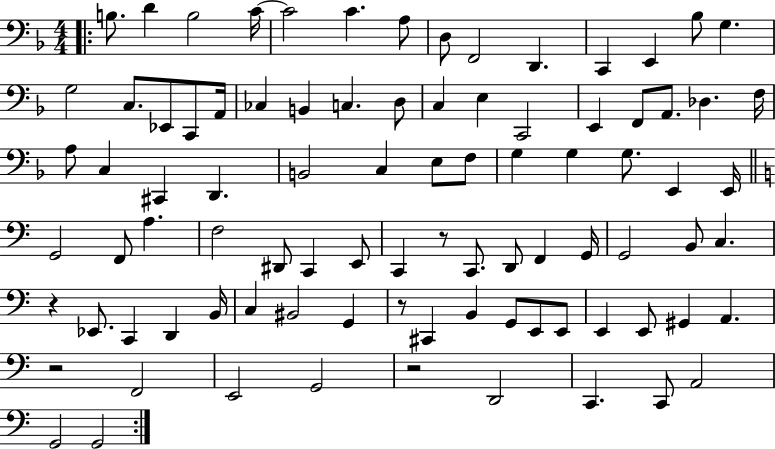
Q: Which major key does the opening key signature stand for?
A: F major